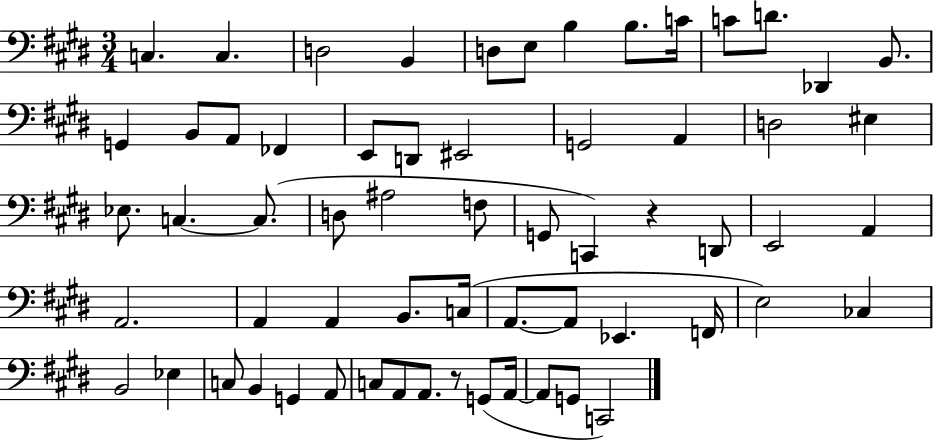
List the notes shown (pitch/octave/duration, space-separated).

C3/q. C3/q. D3/h B2/q D3/e E3/e B3/q B3/e. C4/s C4/e D4/e. Db2/q B2/e. G2/q B2/e A2/e Fb2/q E2/e D2/e E#2/h G2/h A2/q D3/h E#3/q Eb3/e. C3/q. C3/e. D3/e A#3/h F3/e G2/e C2/q R/q D2/e E2/h A2/q A2/h. A2/q A2/q B2/e. C3/s A2/e. A2/e Eb2/q. F2/s E3/h Cb3/q B2/h Eb3/q C3/e B2/q G2/q A2/e C3/e A2/e A2/e. R/e G2/e A2/s A2/e G2/e C2/h